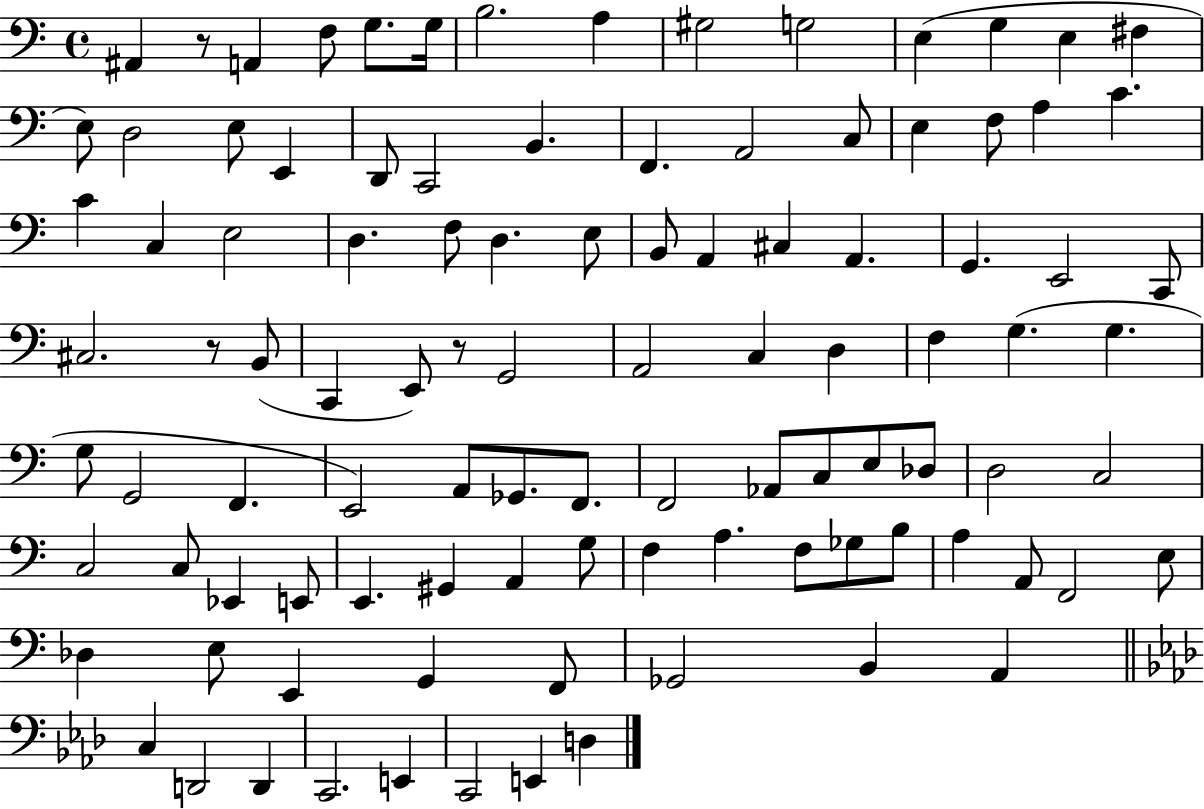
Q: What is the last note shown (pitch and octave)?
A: D3